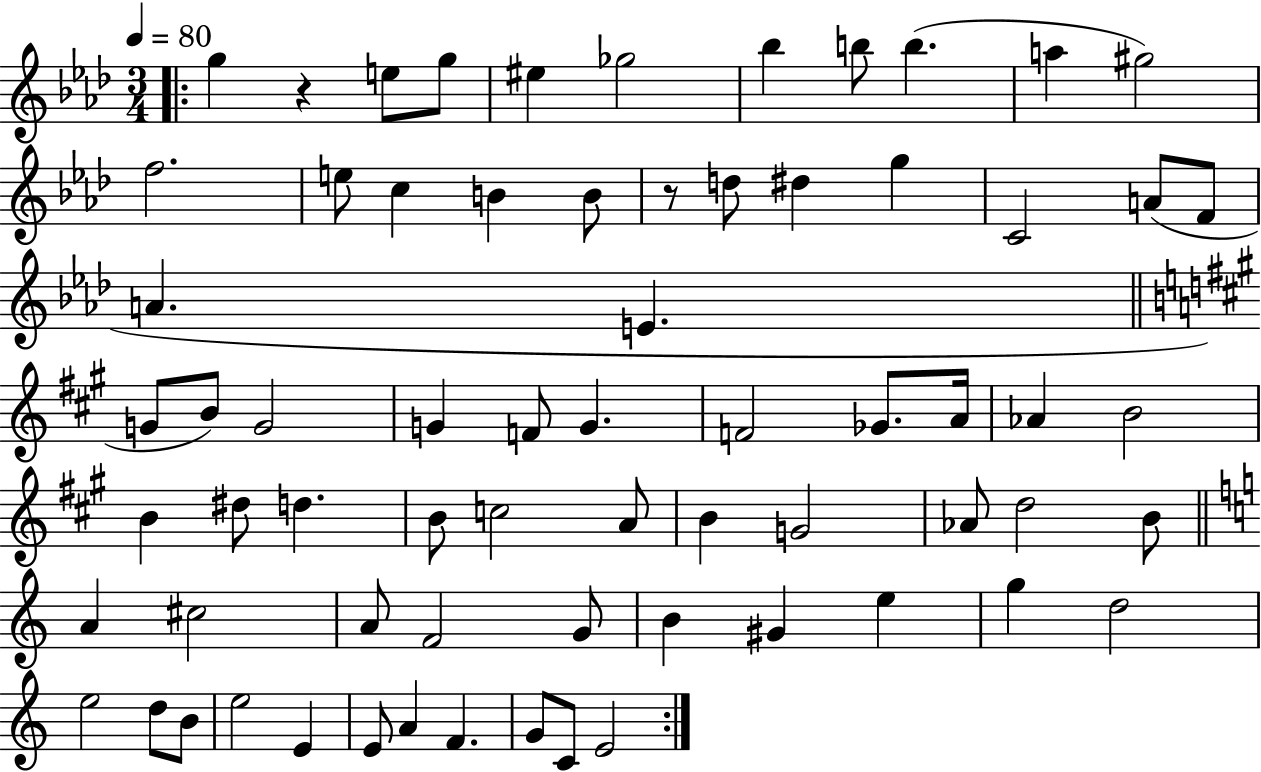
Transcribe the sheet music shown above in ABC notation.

X:1
T:
M:3/4
L:1/8
Q:1/4=80
K:Ab
|: g2 z2 =e g | ^e2 _g4 | b2 =b (=b3 | =a2 ^g4) |
f6 | =e c2 =B2 =B | z =d ^d2 g2 | C4 (=A F |
=A3 =E3 ||
K:A
=G B) =G4 | =G2 =F =G3 | =F4 _G3/2 A/2 | _A2 B4 |
B2 ^d =d3 | B =c4 A | B2 =G4 | _A d4 B ||
K:C
A2 ^c4 | A F4 G | B2 ^G2 e2 | g2 d4 |
e4 d B | e4 E2 | E A2 F3 | G C E4 :|